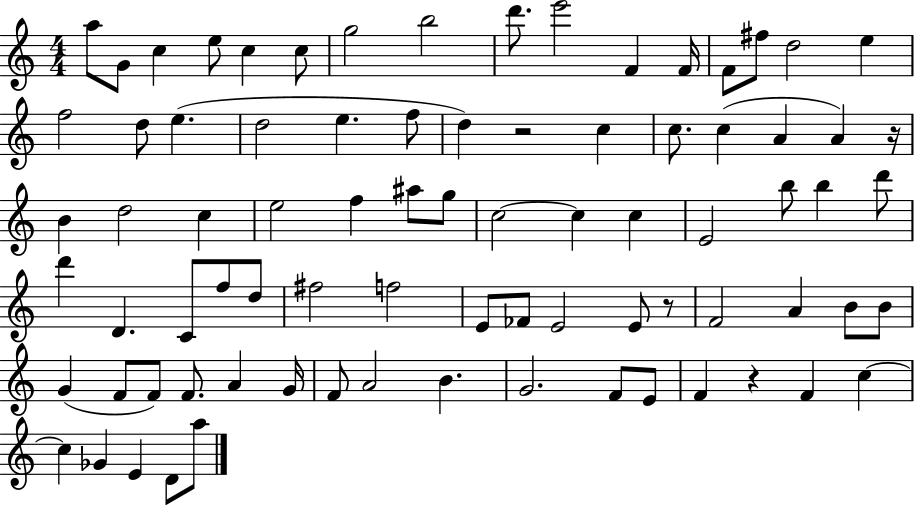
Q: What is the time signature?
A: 4/4